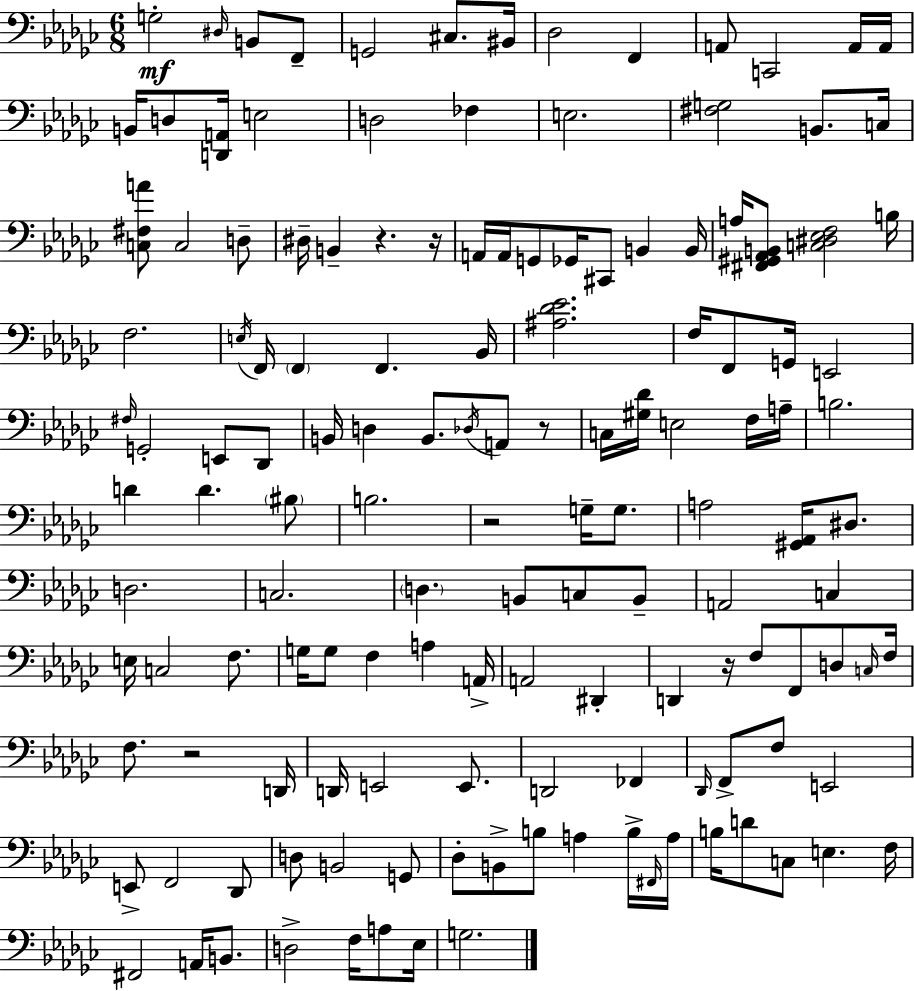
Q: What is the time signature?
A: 6/8